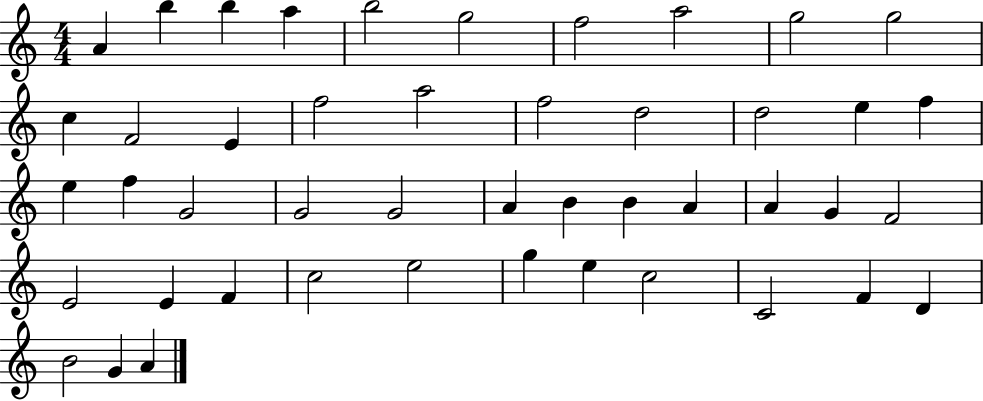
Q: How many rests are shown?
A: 0